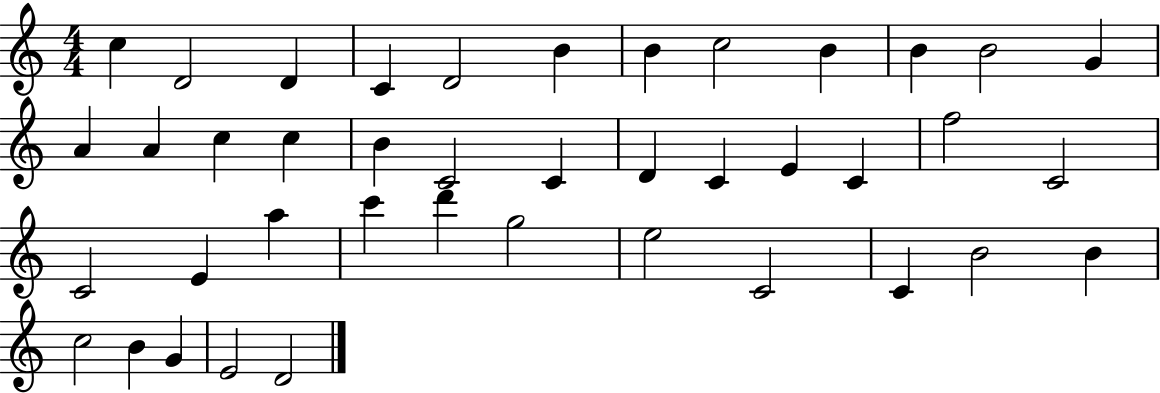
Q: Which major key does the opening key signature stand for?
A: C major